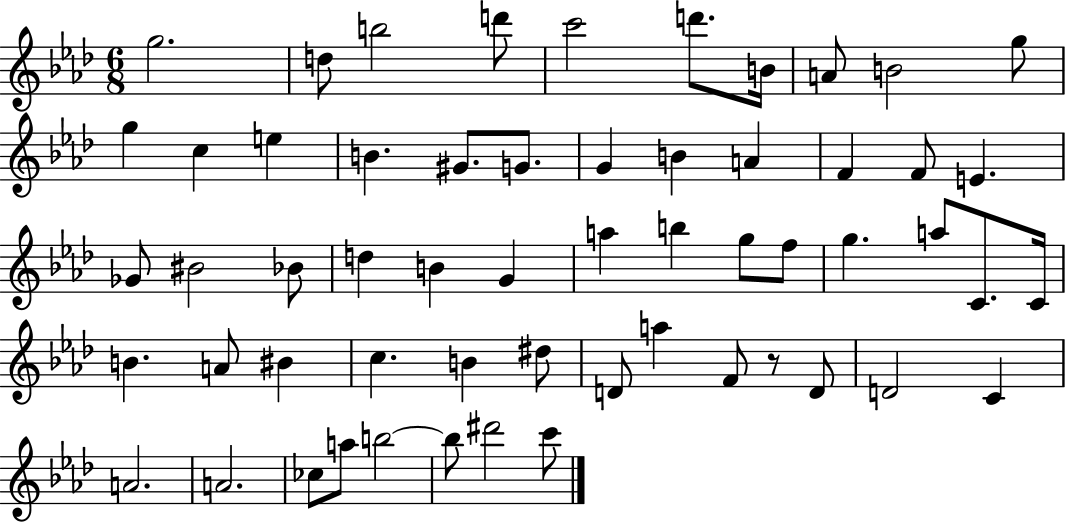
X:1
T:
M:6/8
L:1/8
K:Ab
g6 | =d =b4 =d' | c'4 =d'3/2 =B/2 | =A =B4 g |
g2 c2 =e2 | =B3 ^G3/2 =G3/2 | G2 =B2 =A2 | F2 F =E3 |
_G ^B4 _B | =d2 =B2 G2 | =a2 =b2 g f | g3 =a C3/2 C/2 |
=B3 =A ^B2 | c3 =B2 ^d | =D =a2 F z =D | =D4 C2 |
=A6 | =A6 | _c =a =b4- | =b ^d'4 c' |]